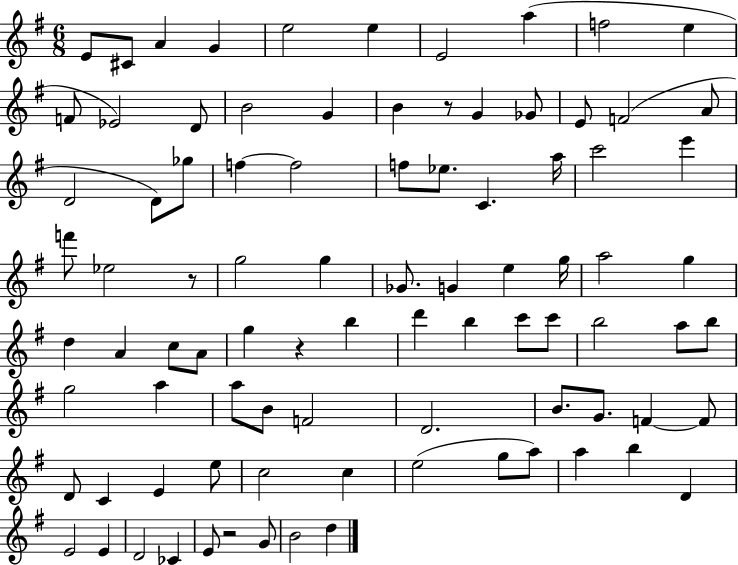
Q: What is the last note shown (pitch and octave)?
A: D5